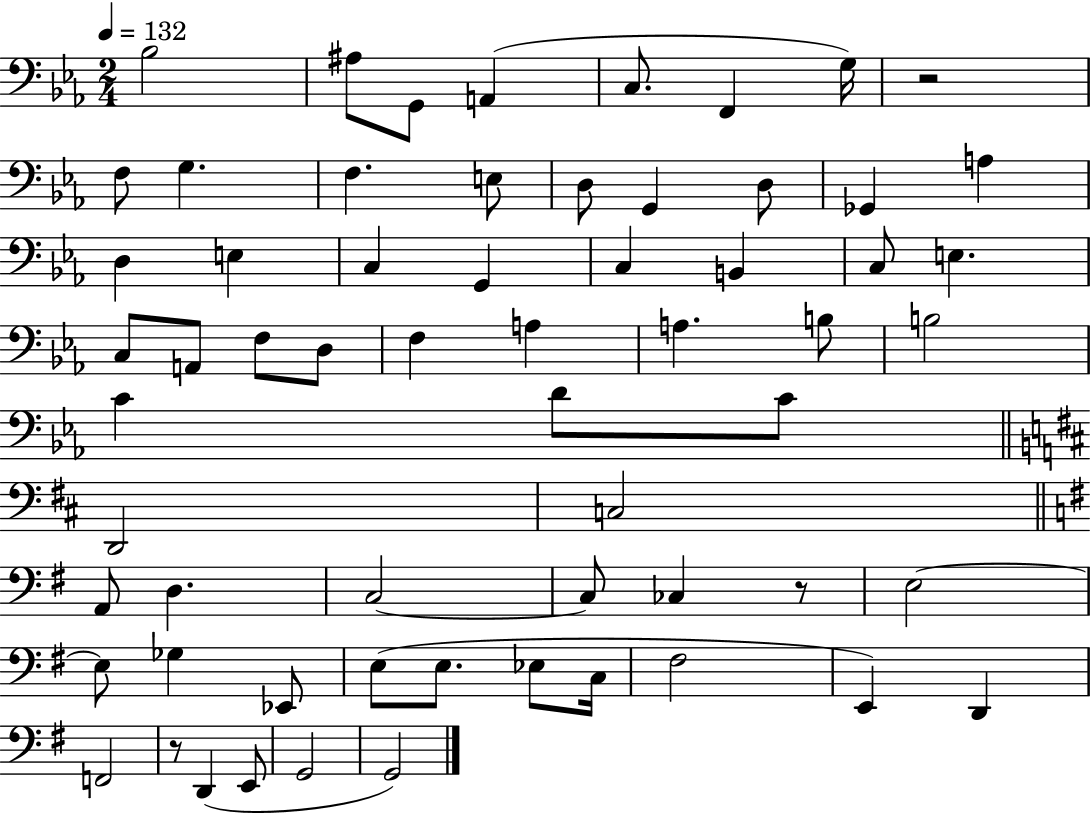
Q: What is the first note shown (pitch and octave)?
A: Bb3